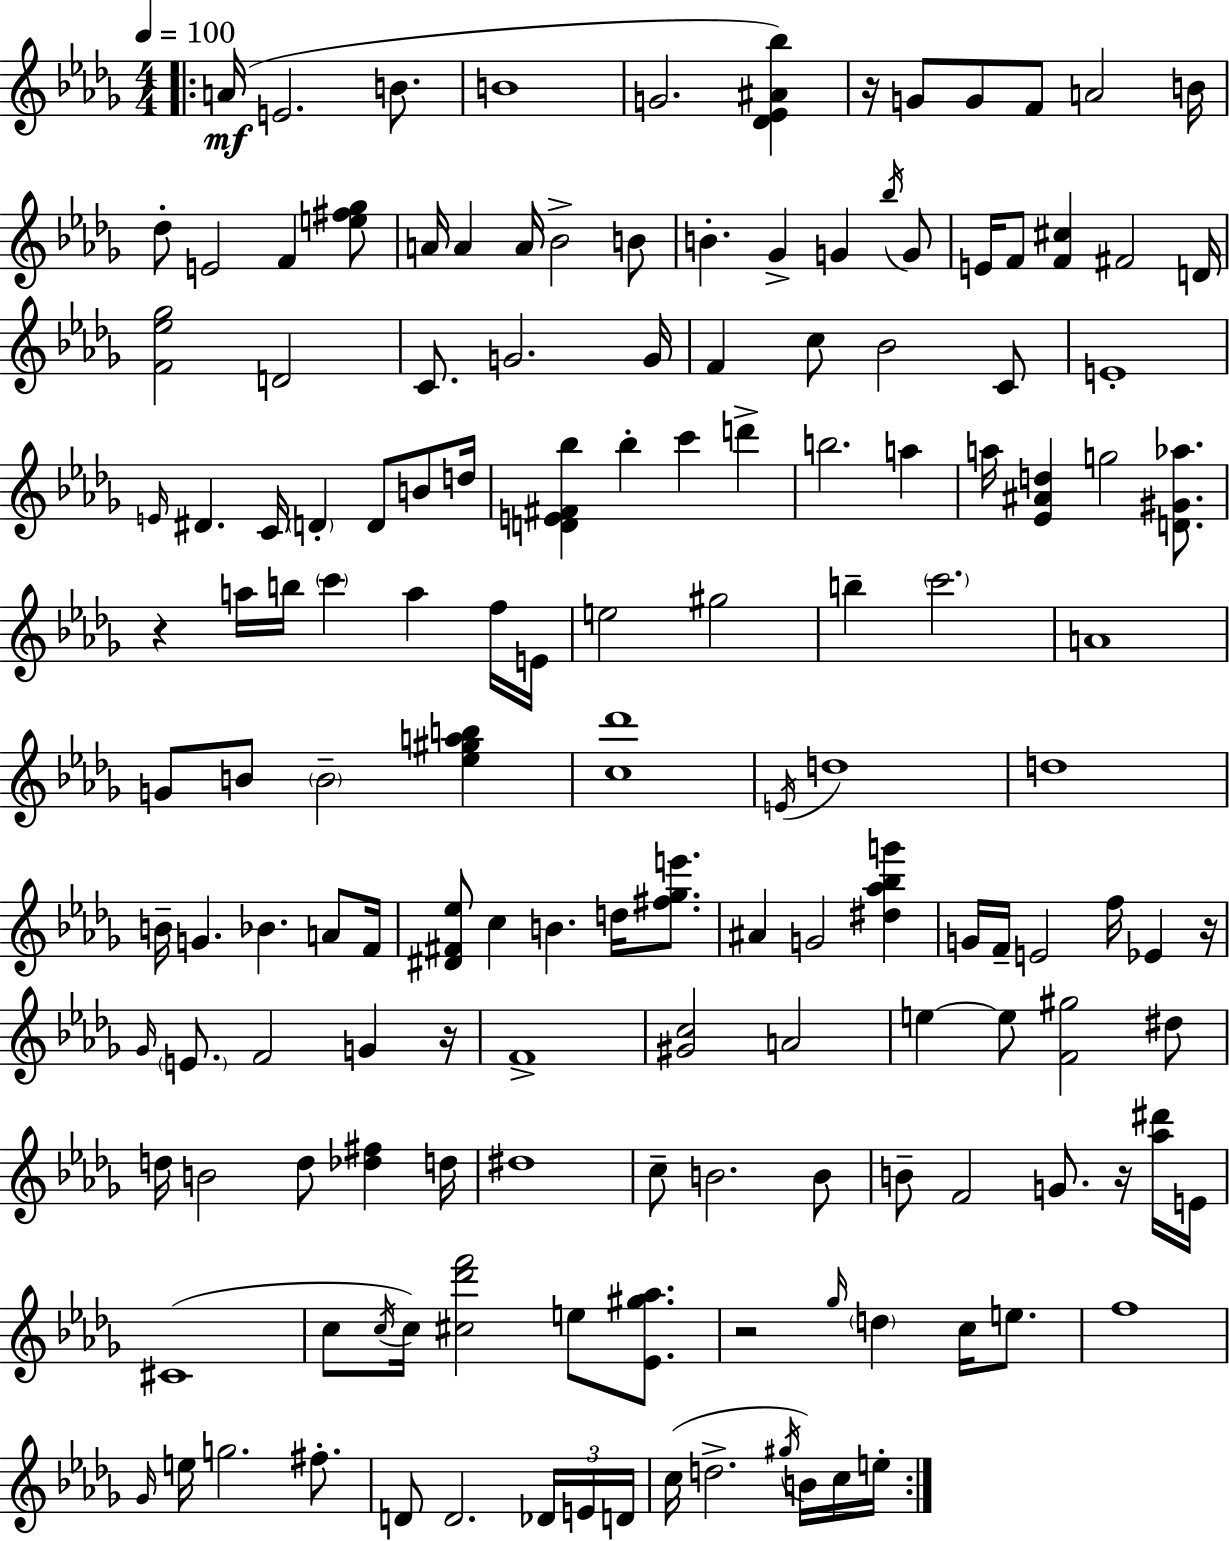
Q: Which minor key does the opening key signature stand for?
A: Bb minor